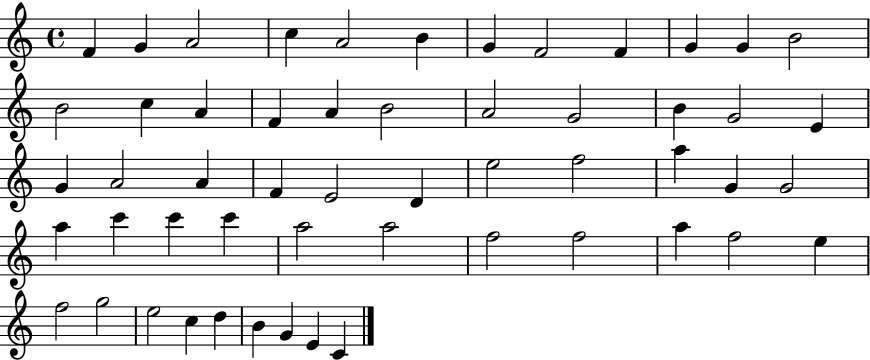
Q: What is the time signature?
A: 4/4